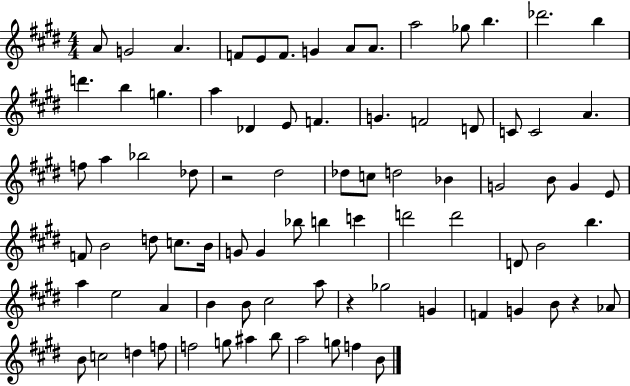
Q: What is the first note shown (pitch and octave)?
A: A4